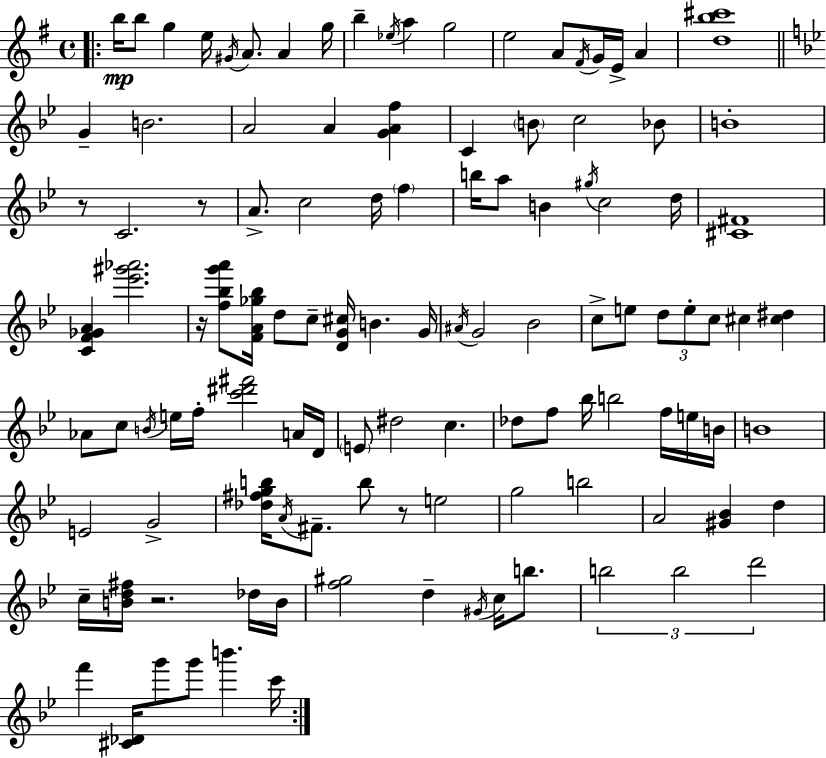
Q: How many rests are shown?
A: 5